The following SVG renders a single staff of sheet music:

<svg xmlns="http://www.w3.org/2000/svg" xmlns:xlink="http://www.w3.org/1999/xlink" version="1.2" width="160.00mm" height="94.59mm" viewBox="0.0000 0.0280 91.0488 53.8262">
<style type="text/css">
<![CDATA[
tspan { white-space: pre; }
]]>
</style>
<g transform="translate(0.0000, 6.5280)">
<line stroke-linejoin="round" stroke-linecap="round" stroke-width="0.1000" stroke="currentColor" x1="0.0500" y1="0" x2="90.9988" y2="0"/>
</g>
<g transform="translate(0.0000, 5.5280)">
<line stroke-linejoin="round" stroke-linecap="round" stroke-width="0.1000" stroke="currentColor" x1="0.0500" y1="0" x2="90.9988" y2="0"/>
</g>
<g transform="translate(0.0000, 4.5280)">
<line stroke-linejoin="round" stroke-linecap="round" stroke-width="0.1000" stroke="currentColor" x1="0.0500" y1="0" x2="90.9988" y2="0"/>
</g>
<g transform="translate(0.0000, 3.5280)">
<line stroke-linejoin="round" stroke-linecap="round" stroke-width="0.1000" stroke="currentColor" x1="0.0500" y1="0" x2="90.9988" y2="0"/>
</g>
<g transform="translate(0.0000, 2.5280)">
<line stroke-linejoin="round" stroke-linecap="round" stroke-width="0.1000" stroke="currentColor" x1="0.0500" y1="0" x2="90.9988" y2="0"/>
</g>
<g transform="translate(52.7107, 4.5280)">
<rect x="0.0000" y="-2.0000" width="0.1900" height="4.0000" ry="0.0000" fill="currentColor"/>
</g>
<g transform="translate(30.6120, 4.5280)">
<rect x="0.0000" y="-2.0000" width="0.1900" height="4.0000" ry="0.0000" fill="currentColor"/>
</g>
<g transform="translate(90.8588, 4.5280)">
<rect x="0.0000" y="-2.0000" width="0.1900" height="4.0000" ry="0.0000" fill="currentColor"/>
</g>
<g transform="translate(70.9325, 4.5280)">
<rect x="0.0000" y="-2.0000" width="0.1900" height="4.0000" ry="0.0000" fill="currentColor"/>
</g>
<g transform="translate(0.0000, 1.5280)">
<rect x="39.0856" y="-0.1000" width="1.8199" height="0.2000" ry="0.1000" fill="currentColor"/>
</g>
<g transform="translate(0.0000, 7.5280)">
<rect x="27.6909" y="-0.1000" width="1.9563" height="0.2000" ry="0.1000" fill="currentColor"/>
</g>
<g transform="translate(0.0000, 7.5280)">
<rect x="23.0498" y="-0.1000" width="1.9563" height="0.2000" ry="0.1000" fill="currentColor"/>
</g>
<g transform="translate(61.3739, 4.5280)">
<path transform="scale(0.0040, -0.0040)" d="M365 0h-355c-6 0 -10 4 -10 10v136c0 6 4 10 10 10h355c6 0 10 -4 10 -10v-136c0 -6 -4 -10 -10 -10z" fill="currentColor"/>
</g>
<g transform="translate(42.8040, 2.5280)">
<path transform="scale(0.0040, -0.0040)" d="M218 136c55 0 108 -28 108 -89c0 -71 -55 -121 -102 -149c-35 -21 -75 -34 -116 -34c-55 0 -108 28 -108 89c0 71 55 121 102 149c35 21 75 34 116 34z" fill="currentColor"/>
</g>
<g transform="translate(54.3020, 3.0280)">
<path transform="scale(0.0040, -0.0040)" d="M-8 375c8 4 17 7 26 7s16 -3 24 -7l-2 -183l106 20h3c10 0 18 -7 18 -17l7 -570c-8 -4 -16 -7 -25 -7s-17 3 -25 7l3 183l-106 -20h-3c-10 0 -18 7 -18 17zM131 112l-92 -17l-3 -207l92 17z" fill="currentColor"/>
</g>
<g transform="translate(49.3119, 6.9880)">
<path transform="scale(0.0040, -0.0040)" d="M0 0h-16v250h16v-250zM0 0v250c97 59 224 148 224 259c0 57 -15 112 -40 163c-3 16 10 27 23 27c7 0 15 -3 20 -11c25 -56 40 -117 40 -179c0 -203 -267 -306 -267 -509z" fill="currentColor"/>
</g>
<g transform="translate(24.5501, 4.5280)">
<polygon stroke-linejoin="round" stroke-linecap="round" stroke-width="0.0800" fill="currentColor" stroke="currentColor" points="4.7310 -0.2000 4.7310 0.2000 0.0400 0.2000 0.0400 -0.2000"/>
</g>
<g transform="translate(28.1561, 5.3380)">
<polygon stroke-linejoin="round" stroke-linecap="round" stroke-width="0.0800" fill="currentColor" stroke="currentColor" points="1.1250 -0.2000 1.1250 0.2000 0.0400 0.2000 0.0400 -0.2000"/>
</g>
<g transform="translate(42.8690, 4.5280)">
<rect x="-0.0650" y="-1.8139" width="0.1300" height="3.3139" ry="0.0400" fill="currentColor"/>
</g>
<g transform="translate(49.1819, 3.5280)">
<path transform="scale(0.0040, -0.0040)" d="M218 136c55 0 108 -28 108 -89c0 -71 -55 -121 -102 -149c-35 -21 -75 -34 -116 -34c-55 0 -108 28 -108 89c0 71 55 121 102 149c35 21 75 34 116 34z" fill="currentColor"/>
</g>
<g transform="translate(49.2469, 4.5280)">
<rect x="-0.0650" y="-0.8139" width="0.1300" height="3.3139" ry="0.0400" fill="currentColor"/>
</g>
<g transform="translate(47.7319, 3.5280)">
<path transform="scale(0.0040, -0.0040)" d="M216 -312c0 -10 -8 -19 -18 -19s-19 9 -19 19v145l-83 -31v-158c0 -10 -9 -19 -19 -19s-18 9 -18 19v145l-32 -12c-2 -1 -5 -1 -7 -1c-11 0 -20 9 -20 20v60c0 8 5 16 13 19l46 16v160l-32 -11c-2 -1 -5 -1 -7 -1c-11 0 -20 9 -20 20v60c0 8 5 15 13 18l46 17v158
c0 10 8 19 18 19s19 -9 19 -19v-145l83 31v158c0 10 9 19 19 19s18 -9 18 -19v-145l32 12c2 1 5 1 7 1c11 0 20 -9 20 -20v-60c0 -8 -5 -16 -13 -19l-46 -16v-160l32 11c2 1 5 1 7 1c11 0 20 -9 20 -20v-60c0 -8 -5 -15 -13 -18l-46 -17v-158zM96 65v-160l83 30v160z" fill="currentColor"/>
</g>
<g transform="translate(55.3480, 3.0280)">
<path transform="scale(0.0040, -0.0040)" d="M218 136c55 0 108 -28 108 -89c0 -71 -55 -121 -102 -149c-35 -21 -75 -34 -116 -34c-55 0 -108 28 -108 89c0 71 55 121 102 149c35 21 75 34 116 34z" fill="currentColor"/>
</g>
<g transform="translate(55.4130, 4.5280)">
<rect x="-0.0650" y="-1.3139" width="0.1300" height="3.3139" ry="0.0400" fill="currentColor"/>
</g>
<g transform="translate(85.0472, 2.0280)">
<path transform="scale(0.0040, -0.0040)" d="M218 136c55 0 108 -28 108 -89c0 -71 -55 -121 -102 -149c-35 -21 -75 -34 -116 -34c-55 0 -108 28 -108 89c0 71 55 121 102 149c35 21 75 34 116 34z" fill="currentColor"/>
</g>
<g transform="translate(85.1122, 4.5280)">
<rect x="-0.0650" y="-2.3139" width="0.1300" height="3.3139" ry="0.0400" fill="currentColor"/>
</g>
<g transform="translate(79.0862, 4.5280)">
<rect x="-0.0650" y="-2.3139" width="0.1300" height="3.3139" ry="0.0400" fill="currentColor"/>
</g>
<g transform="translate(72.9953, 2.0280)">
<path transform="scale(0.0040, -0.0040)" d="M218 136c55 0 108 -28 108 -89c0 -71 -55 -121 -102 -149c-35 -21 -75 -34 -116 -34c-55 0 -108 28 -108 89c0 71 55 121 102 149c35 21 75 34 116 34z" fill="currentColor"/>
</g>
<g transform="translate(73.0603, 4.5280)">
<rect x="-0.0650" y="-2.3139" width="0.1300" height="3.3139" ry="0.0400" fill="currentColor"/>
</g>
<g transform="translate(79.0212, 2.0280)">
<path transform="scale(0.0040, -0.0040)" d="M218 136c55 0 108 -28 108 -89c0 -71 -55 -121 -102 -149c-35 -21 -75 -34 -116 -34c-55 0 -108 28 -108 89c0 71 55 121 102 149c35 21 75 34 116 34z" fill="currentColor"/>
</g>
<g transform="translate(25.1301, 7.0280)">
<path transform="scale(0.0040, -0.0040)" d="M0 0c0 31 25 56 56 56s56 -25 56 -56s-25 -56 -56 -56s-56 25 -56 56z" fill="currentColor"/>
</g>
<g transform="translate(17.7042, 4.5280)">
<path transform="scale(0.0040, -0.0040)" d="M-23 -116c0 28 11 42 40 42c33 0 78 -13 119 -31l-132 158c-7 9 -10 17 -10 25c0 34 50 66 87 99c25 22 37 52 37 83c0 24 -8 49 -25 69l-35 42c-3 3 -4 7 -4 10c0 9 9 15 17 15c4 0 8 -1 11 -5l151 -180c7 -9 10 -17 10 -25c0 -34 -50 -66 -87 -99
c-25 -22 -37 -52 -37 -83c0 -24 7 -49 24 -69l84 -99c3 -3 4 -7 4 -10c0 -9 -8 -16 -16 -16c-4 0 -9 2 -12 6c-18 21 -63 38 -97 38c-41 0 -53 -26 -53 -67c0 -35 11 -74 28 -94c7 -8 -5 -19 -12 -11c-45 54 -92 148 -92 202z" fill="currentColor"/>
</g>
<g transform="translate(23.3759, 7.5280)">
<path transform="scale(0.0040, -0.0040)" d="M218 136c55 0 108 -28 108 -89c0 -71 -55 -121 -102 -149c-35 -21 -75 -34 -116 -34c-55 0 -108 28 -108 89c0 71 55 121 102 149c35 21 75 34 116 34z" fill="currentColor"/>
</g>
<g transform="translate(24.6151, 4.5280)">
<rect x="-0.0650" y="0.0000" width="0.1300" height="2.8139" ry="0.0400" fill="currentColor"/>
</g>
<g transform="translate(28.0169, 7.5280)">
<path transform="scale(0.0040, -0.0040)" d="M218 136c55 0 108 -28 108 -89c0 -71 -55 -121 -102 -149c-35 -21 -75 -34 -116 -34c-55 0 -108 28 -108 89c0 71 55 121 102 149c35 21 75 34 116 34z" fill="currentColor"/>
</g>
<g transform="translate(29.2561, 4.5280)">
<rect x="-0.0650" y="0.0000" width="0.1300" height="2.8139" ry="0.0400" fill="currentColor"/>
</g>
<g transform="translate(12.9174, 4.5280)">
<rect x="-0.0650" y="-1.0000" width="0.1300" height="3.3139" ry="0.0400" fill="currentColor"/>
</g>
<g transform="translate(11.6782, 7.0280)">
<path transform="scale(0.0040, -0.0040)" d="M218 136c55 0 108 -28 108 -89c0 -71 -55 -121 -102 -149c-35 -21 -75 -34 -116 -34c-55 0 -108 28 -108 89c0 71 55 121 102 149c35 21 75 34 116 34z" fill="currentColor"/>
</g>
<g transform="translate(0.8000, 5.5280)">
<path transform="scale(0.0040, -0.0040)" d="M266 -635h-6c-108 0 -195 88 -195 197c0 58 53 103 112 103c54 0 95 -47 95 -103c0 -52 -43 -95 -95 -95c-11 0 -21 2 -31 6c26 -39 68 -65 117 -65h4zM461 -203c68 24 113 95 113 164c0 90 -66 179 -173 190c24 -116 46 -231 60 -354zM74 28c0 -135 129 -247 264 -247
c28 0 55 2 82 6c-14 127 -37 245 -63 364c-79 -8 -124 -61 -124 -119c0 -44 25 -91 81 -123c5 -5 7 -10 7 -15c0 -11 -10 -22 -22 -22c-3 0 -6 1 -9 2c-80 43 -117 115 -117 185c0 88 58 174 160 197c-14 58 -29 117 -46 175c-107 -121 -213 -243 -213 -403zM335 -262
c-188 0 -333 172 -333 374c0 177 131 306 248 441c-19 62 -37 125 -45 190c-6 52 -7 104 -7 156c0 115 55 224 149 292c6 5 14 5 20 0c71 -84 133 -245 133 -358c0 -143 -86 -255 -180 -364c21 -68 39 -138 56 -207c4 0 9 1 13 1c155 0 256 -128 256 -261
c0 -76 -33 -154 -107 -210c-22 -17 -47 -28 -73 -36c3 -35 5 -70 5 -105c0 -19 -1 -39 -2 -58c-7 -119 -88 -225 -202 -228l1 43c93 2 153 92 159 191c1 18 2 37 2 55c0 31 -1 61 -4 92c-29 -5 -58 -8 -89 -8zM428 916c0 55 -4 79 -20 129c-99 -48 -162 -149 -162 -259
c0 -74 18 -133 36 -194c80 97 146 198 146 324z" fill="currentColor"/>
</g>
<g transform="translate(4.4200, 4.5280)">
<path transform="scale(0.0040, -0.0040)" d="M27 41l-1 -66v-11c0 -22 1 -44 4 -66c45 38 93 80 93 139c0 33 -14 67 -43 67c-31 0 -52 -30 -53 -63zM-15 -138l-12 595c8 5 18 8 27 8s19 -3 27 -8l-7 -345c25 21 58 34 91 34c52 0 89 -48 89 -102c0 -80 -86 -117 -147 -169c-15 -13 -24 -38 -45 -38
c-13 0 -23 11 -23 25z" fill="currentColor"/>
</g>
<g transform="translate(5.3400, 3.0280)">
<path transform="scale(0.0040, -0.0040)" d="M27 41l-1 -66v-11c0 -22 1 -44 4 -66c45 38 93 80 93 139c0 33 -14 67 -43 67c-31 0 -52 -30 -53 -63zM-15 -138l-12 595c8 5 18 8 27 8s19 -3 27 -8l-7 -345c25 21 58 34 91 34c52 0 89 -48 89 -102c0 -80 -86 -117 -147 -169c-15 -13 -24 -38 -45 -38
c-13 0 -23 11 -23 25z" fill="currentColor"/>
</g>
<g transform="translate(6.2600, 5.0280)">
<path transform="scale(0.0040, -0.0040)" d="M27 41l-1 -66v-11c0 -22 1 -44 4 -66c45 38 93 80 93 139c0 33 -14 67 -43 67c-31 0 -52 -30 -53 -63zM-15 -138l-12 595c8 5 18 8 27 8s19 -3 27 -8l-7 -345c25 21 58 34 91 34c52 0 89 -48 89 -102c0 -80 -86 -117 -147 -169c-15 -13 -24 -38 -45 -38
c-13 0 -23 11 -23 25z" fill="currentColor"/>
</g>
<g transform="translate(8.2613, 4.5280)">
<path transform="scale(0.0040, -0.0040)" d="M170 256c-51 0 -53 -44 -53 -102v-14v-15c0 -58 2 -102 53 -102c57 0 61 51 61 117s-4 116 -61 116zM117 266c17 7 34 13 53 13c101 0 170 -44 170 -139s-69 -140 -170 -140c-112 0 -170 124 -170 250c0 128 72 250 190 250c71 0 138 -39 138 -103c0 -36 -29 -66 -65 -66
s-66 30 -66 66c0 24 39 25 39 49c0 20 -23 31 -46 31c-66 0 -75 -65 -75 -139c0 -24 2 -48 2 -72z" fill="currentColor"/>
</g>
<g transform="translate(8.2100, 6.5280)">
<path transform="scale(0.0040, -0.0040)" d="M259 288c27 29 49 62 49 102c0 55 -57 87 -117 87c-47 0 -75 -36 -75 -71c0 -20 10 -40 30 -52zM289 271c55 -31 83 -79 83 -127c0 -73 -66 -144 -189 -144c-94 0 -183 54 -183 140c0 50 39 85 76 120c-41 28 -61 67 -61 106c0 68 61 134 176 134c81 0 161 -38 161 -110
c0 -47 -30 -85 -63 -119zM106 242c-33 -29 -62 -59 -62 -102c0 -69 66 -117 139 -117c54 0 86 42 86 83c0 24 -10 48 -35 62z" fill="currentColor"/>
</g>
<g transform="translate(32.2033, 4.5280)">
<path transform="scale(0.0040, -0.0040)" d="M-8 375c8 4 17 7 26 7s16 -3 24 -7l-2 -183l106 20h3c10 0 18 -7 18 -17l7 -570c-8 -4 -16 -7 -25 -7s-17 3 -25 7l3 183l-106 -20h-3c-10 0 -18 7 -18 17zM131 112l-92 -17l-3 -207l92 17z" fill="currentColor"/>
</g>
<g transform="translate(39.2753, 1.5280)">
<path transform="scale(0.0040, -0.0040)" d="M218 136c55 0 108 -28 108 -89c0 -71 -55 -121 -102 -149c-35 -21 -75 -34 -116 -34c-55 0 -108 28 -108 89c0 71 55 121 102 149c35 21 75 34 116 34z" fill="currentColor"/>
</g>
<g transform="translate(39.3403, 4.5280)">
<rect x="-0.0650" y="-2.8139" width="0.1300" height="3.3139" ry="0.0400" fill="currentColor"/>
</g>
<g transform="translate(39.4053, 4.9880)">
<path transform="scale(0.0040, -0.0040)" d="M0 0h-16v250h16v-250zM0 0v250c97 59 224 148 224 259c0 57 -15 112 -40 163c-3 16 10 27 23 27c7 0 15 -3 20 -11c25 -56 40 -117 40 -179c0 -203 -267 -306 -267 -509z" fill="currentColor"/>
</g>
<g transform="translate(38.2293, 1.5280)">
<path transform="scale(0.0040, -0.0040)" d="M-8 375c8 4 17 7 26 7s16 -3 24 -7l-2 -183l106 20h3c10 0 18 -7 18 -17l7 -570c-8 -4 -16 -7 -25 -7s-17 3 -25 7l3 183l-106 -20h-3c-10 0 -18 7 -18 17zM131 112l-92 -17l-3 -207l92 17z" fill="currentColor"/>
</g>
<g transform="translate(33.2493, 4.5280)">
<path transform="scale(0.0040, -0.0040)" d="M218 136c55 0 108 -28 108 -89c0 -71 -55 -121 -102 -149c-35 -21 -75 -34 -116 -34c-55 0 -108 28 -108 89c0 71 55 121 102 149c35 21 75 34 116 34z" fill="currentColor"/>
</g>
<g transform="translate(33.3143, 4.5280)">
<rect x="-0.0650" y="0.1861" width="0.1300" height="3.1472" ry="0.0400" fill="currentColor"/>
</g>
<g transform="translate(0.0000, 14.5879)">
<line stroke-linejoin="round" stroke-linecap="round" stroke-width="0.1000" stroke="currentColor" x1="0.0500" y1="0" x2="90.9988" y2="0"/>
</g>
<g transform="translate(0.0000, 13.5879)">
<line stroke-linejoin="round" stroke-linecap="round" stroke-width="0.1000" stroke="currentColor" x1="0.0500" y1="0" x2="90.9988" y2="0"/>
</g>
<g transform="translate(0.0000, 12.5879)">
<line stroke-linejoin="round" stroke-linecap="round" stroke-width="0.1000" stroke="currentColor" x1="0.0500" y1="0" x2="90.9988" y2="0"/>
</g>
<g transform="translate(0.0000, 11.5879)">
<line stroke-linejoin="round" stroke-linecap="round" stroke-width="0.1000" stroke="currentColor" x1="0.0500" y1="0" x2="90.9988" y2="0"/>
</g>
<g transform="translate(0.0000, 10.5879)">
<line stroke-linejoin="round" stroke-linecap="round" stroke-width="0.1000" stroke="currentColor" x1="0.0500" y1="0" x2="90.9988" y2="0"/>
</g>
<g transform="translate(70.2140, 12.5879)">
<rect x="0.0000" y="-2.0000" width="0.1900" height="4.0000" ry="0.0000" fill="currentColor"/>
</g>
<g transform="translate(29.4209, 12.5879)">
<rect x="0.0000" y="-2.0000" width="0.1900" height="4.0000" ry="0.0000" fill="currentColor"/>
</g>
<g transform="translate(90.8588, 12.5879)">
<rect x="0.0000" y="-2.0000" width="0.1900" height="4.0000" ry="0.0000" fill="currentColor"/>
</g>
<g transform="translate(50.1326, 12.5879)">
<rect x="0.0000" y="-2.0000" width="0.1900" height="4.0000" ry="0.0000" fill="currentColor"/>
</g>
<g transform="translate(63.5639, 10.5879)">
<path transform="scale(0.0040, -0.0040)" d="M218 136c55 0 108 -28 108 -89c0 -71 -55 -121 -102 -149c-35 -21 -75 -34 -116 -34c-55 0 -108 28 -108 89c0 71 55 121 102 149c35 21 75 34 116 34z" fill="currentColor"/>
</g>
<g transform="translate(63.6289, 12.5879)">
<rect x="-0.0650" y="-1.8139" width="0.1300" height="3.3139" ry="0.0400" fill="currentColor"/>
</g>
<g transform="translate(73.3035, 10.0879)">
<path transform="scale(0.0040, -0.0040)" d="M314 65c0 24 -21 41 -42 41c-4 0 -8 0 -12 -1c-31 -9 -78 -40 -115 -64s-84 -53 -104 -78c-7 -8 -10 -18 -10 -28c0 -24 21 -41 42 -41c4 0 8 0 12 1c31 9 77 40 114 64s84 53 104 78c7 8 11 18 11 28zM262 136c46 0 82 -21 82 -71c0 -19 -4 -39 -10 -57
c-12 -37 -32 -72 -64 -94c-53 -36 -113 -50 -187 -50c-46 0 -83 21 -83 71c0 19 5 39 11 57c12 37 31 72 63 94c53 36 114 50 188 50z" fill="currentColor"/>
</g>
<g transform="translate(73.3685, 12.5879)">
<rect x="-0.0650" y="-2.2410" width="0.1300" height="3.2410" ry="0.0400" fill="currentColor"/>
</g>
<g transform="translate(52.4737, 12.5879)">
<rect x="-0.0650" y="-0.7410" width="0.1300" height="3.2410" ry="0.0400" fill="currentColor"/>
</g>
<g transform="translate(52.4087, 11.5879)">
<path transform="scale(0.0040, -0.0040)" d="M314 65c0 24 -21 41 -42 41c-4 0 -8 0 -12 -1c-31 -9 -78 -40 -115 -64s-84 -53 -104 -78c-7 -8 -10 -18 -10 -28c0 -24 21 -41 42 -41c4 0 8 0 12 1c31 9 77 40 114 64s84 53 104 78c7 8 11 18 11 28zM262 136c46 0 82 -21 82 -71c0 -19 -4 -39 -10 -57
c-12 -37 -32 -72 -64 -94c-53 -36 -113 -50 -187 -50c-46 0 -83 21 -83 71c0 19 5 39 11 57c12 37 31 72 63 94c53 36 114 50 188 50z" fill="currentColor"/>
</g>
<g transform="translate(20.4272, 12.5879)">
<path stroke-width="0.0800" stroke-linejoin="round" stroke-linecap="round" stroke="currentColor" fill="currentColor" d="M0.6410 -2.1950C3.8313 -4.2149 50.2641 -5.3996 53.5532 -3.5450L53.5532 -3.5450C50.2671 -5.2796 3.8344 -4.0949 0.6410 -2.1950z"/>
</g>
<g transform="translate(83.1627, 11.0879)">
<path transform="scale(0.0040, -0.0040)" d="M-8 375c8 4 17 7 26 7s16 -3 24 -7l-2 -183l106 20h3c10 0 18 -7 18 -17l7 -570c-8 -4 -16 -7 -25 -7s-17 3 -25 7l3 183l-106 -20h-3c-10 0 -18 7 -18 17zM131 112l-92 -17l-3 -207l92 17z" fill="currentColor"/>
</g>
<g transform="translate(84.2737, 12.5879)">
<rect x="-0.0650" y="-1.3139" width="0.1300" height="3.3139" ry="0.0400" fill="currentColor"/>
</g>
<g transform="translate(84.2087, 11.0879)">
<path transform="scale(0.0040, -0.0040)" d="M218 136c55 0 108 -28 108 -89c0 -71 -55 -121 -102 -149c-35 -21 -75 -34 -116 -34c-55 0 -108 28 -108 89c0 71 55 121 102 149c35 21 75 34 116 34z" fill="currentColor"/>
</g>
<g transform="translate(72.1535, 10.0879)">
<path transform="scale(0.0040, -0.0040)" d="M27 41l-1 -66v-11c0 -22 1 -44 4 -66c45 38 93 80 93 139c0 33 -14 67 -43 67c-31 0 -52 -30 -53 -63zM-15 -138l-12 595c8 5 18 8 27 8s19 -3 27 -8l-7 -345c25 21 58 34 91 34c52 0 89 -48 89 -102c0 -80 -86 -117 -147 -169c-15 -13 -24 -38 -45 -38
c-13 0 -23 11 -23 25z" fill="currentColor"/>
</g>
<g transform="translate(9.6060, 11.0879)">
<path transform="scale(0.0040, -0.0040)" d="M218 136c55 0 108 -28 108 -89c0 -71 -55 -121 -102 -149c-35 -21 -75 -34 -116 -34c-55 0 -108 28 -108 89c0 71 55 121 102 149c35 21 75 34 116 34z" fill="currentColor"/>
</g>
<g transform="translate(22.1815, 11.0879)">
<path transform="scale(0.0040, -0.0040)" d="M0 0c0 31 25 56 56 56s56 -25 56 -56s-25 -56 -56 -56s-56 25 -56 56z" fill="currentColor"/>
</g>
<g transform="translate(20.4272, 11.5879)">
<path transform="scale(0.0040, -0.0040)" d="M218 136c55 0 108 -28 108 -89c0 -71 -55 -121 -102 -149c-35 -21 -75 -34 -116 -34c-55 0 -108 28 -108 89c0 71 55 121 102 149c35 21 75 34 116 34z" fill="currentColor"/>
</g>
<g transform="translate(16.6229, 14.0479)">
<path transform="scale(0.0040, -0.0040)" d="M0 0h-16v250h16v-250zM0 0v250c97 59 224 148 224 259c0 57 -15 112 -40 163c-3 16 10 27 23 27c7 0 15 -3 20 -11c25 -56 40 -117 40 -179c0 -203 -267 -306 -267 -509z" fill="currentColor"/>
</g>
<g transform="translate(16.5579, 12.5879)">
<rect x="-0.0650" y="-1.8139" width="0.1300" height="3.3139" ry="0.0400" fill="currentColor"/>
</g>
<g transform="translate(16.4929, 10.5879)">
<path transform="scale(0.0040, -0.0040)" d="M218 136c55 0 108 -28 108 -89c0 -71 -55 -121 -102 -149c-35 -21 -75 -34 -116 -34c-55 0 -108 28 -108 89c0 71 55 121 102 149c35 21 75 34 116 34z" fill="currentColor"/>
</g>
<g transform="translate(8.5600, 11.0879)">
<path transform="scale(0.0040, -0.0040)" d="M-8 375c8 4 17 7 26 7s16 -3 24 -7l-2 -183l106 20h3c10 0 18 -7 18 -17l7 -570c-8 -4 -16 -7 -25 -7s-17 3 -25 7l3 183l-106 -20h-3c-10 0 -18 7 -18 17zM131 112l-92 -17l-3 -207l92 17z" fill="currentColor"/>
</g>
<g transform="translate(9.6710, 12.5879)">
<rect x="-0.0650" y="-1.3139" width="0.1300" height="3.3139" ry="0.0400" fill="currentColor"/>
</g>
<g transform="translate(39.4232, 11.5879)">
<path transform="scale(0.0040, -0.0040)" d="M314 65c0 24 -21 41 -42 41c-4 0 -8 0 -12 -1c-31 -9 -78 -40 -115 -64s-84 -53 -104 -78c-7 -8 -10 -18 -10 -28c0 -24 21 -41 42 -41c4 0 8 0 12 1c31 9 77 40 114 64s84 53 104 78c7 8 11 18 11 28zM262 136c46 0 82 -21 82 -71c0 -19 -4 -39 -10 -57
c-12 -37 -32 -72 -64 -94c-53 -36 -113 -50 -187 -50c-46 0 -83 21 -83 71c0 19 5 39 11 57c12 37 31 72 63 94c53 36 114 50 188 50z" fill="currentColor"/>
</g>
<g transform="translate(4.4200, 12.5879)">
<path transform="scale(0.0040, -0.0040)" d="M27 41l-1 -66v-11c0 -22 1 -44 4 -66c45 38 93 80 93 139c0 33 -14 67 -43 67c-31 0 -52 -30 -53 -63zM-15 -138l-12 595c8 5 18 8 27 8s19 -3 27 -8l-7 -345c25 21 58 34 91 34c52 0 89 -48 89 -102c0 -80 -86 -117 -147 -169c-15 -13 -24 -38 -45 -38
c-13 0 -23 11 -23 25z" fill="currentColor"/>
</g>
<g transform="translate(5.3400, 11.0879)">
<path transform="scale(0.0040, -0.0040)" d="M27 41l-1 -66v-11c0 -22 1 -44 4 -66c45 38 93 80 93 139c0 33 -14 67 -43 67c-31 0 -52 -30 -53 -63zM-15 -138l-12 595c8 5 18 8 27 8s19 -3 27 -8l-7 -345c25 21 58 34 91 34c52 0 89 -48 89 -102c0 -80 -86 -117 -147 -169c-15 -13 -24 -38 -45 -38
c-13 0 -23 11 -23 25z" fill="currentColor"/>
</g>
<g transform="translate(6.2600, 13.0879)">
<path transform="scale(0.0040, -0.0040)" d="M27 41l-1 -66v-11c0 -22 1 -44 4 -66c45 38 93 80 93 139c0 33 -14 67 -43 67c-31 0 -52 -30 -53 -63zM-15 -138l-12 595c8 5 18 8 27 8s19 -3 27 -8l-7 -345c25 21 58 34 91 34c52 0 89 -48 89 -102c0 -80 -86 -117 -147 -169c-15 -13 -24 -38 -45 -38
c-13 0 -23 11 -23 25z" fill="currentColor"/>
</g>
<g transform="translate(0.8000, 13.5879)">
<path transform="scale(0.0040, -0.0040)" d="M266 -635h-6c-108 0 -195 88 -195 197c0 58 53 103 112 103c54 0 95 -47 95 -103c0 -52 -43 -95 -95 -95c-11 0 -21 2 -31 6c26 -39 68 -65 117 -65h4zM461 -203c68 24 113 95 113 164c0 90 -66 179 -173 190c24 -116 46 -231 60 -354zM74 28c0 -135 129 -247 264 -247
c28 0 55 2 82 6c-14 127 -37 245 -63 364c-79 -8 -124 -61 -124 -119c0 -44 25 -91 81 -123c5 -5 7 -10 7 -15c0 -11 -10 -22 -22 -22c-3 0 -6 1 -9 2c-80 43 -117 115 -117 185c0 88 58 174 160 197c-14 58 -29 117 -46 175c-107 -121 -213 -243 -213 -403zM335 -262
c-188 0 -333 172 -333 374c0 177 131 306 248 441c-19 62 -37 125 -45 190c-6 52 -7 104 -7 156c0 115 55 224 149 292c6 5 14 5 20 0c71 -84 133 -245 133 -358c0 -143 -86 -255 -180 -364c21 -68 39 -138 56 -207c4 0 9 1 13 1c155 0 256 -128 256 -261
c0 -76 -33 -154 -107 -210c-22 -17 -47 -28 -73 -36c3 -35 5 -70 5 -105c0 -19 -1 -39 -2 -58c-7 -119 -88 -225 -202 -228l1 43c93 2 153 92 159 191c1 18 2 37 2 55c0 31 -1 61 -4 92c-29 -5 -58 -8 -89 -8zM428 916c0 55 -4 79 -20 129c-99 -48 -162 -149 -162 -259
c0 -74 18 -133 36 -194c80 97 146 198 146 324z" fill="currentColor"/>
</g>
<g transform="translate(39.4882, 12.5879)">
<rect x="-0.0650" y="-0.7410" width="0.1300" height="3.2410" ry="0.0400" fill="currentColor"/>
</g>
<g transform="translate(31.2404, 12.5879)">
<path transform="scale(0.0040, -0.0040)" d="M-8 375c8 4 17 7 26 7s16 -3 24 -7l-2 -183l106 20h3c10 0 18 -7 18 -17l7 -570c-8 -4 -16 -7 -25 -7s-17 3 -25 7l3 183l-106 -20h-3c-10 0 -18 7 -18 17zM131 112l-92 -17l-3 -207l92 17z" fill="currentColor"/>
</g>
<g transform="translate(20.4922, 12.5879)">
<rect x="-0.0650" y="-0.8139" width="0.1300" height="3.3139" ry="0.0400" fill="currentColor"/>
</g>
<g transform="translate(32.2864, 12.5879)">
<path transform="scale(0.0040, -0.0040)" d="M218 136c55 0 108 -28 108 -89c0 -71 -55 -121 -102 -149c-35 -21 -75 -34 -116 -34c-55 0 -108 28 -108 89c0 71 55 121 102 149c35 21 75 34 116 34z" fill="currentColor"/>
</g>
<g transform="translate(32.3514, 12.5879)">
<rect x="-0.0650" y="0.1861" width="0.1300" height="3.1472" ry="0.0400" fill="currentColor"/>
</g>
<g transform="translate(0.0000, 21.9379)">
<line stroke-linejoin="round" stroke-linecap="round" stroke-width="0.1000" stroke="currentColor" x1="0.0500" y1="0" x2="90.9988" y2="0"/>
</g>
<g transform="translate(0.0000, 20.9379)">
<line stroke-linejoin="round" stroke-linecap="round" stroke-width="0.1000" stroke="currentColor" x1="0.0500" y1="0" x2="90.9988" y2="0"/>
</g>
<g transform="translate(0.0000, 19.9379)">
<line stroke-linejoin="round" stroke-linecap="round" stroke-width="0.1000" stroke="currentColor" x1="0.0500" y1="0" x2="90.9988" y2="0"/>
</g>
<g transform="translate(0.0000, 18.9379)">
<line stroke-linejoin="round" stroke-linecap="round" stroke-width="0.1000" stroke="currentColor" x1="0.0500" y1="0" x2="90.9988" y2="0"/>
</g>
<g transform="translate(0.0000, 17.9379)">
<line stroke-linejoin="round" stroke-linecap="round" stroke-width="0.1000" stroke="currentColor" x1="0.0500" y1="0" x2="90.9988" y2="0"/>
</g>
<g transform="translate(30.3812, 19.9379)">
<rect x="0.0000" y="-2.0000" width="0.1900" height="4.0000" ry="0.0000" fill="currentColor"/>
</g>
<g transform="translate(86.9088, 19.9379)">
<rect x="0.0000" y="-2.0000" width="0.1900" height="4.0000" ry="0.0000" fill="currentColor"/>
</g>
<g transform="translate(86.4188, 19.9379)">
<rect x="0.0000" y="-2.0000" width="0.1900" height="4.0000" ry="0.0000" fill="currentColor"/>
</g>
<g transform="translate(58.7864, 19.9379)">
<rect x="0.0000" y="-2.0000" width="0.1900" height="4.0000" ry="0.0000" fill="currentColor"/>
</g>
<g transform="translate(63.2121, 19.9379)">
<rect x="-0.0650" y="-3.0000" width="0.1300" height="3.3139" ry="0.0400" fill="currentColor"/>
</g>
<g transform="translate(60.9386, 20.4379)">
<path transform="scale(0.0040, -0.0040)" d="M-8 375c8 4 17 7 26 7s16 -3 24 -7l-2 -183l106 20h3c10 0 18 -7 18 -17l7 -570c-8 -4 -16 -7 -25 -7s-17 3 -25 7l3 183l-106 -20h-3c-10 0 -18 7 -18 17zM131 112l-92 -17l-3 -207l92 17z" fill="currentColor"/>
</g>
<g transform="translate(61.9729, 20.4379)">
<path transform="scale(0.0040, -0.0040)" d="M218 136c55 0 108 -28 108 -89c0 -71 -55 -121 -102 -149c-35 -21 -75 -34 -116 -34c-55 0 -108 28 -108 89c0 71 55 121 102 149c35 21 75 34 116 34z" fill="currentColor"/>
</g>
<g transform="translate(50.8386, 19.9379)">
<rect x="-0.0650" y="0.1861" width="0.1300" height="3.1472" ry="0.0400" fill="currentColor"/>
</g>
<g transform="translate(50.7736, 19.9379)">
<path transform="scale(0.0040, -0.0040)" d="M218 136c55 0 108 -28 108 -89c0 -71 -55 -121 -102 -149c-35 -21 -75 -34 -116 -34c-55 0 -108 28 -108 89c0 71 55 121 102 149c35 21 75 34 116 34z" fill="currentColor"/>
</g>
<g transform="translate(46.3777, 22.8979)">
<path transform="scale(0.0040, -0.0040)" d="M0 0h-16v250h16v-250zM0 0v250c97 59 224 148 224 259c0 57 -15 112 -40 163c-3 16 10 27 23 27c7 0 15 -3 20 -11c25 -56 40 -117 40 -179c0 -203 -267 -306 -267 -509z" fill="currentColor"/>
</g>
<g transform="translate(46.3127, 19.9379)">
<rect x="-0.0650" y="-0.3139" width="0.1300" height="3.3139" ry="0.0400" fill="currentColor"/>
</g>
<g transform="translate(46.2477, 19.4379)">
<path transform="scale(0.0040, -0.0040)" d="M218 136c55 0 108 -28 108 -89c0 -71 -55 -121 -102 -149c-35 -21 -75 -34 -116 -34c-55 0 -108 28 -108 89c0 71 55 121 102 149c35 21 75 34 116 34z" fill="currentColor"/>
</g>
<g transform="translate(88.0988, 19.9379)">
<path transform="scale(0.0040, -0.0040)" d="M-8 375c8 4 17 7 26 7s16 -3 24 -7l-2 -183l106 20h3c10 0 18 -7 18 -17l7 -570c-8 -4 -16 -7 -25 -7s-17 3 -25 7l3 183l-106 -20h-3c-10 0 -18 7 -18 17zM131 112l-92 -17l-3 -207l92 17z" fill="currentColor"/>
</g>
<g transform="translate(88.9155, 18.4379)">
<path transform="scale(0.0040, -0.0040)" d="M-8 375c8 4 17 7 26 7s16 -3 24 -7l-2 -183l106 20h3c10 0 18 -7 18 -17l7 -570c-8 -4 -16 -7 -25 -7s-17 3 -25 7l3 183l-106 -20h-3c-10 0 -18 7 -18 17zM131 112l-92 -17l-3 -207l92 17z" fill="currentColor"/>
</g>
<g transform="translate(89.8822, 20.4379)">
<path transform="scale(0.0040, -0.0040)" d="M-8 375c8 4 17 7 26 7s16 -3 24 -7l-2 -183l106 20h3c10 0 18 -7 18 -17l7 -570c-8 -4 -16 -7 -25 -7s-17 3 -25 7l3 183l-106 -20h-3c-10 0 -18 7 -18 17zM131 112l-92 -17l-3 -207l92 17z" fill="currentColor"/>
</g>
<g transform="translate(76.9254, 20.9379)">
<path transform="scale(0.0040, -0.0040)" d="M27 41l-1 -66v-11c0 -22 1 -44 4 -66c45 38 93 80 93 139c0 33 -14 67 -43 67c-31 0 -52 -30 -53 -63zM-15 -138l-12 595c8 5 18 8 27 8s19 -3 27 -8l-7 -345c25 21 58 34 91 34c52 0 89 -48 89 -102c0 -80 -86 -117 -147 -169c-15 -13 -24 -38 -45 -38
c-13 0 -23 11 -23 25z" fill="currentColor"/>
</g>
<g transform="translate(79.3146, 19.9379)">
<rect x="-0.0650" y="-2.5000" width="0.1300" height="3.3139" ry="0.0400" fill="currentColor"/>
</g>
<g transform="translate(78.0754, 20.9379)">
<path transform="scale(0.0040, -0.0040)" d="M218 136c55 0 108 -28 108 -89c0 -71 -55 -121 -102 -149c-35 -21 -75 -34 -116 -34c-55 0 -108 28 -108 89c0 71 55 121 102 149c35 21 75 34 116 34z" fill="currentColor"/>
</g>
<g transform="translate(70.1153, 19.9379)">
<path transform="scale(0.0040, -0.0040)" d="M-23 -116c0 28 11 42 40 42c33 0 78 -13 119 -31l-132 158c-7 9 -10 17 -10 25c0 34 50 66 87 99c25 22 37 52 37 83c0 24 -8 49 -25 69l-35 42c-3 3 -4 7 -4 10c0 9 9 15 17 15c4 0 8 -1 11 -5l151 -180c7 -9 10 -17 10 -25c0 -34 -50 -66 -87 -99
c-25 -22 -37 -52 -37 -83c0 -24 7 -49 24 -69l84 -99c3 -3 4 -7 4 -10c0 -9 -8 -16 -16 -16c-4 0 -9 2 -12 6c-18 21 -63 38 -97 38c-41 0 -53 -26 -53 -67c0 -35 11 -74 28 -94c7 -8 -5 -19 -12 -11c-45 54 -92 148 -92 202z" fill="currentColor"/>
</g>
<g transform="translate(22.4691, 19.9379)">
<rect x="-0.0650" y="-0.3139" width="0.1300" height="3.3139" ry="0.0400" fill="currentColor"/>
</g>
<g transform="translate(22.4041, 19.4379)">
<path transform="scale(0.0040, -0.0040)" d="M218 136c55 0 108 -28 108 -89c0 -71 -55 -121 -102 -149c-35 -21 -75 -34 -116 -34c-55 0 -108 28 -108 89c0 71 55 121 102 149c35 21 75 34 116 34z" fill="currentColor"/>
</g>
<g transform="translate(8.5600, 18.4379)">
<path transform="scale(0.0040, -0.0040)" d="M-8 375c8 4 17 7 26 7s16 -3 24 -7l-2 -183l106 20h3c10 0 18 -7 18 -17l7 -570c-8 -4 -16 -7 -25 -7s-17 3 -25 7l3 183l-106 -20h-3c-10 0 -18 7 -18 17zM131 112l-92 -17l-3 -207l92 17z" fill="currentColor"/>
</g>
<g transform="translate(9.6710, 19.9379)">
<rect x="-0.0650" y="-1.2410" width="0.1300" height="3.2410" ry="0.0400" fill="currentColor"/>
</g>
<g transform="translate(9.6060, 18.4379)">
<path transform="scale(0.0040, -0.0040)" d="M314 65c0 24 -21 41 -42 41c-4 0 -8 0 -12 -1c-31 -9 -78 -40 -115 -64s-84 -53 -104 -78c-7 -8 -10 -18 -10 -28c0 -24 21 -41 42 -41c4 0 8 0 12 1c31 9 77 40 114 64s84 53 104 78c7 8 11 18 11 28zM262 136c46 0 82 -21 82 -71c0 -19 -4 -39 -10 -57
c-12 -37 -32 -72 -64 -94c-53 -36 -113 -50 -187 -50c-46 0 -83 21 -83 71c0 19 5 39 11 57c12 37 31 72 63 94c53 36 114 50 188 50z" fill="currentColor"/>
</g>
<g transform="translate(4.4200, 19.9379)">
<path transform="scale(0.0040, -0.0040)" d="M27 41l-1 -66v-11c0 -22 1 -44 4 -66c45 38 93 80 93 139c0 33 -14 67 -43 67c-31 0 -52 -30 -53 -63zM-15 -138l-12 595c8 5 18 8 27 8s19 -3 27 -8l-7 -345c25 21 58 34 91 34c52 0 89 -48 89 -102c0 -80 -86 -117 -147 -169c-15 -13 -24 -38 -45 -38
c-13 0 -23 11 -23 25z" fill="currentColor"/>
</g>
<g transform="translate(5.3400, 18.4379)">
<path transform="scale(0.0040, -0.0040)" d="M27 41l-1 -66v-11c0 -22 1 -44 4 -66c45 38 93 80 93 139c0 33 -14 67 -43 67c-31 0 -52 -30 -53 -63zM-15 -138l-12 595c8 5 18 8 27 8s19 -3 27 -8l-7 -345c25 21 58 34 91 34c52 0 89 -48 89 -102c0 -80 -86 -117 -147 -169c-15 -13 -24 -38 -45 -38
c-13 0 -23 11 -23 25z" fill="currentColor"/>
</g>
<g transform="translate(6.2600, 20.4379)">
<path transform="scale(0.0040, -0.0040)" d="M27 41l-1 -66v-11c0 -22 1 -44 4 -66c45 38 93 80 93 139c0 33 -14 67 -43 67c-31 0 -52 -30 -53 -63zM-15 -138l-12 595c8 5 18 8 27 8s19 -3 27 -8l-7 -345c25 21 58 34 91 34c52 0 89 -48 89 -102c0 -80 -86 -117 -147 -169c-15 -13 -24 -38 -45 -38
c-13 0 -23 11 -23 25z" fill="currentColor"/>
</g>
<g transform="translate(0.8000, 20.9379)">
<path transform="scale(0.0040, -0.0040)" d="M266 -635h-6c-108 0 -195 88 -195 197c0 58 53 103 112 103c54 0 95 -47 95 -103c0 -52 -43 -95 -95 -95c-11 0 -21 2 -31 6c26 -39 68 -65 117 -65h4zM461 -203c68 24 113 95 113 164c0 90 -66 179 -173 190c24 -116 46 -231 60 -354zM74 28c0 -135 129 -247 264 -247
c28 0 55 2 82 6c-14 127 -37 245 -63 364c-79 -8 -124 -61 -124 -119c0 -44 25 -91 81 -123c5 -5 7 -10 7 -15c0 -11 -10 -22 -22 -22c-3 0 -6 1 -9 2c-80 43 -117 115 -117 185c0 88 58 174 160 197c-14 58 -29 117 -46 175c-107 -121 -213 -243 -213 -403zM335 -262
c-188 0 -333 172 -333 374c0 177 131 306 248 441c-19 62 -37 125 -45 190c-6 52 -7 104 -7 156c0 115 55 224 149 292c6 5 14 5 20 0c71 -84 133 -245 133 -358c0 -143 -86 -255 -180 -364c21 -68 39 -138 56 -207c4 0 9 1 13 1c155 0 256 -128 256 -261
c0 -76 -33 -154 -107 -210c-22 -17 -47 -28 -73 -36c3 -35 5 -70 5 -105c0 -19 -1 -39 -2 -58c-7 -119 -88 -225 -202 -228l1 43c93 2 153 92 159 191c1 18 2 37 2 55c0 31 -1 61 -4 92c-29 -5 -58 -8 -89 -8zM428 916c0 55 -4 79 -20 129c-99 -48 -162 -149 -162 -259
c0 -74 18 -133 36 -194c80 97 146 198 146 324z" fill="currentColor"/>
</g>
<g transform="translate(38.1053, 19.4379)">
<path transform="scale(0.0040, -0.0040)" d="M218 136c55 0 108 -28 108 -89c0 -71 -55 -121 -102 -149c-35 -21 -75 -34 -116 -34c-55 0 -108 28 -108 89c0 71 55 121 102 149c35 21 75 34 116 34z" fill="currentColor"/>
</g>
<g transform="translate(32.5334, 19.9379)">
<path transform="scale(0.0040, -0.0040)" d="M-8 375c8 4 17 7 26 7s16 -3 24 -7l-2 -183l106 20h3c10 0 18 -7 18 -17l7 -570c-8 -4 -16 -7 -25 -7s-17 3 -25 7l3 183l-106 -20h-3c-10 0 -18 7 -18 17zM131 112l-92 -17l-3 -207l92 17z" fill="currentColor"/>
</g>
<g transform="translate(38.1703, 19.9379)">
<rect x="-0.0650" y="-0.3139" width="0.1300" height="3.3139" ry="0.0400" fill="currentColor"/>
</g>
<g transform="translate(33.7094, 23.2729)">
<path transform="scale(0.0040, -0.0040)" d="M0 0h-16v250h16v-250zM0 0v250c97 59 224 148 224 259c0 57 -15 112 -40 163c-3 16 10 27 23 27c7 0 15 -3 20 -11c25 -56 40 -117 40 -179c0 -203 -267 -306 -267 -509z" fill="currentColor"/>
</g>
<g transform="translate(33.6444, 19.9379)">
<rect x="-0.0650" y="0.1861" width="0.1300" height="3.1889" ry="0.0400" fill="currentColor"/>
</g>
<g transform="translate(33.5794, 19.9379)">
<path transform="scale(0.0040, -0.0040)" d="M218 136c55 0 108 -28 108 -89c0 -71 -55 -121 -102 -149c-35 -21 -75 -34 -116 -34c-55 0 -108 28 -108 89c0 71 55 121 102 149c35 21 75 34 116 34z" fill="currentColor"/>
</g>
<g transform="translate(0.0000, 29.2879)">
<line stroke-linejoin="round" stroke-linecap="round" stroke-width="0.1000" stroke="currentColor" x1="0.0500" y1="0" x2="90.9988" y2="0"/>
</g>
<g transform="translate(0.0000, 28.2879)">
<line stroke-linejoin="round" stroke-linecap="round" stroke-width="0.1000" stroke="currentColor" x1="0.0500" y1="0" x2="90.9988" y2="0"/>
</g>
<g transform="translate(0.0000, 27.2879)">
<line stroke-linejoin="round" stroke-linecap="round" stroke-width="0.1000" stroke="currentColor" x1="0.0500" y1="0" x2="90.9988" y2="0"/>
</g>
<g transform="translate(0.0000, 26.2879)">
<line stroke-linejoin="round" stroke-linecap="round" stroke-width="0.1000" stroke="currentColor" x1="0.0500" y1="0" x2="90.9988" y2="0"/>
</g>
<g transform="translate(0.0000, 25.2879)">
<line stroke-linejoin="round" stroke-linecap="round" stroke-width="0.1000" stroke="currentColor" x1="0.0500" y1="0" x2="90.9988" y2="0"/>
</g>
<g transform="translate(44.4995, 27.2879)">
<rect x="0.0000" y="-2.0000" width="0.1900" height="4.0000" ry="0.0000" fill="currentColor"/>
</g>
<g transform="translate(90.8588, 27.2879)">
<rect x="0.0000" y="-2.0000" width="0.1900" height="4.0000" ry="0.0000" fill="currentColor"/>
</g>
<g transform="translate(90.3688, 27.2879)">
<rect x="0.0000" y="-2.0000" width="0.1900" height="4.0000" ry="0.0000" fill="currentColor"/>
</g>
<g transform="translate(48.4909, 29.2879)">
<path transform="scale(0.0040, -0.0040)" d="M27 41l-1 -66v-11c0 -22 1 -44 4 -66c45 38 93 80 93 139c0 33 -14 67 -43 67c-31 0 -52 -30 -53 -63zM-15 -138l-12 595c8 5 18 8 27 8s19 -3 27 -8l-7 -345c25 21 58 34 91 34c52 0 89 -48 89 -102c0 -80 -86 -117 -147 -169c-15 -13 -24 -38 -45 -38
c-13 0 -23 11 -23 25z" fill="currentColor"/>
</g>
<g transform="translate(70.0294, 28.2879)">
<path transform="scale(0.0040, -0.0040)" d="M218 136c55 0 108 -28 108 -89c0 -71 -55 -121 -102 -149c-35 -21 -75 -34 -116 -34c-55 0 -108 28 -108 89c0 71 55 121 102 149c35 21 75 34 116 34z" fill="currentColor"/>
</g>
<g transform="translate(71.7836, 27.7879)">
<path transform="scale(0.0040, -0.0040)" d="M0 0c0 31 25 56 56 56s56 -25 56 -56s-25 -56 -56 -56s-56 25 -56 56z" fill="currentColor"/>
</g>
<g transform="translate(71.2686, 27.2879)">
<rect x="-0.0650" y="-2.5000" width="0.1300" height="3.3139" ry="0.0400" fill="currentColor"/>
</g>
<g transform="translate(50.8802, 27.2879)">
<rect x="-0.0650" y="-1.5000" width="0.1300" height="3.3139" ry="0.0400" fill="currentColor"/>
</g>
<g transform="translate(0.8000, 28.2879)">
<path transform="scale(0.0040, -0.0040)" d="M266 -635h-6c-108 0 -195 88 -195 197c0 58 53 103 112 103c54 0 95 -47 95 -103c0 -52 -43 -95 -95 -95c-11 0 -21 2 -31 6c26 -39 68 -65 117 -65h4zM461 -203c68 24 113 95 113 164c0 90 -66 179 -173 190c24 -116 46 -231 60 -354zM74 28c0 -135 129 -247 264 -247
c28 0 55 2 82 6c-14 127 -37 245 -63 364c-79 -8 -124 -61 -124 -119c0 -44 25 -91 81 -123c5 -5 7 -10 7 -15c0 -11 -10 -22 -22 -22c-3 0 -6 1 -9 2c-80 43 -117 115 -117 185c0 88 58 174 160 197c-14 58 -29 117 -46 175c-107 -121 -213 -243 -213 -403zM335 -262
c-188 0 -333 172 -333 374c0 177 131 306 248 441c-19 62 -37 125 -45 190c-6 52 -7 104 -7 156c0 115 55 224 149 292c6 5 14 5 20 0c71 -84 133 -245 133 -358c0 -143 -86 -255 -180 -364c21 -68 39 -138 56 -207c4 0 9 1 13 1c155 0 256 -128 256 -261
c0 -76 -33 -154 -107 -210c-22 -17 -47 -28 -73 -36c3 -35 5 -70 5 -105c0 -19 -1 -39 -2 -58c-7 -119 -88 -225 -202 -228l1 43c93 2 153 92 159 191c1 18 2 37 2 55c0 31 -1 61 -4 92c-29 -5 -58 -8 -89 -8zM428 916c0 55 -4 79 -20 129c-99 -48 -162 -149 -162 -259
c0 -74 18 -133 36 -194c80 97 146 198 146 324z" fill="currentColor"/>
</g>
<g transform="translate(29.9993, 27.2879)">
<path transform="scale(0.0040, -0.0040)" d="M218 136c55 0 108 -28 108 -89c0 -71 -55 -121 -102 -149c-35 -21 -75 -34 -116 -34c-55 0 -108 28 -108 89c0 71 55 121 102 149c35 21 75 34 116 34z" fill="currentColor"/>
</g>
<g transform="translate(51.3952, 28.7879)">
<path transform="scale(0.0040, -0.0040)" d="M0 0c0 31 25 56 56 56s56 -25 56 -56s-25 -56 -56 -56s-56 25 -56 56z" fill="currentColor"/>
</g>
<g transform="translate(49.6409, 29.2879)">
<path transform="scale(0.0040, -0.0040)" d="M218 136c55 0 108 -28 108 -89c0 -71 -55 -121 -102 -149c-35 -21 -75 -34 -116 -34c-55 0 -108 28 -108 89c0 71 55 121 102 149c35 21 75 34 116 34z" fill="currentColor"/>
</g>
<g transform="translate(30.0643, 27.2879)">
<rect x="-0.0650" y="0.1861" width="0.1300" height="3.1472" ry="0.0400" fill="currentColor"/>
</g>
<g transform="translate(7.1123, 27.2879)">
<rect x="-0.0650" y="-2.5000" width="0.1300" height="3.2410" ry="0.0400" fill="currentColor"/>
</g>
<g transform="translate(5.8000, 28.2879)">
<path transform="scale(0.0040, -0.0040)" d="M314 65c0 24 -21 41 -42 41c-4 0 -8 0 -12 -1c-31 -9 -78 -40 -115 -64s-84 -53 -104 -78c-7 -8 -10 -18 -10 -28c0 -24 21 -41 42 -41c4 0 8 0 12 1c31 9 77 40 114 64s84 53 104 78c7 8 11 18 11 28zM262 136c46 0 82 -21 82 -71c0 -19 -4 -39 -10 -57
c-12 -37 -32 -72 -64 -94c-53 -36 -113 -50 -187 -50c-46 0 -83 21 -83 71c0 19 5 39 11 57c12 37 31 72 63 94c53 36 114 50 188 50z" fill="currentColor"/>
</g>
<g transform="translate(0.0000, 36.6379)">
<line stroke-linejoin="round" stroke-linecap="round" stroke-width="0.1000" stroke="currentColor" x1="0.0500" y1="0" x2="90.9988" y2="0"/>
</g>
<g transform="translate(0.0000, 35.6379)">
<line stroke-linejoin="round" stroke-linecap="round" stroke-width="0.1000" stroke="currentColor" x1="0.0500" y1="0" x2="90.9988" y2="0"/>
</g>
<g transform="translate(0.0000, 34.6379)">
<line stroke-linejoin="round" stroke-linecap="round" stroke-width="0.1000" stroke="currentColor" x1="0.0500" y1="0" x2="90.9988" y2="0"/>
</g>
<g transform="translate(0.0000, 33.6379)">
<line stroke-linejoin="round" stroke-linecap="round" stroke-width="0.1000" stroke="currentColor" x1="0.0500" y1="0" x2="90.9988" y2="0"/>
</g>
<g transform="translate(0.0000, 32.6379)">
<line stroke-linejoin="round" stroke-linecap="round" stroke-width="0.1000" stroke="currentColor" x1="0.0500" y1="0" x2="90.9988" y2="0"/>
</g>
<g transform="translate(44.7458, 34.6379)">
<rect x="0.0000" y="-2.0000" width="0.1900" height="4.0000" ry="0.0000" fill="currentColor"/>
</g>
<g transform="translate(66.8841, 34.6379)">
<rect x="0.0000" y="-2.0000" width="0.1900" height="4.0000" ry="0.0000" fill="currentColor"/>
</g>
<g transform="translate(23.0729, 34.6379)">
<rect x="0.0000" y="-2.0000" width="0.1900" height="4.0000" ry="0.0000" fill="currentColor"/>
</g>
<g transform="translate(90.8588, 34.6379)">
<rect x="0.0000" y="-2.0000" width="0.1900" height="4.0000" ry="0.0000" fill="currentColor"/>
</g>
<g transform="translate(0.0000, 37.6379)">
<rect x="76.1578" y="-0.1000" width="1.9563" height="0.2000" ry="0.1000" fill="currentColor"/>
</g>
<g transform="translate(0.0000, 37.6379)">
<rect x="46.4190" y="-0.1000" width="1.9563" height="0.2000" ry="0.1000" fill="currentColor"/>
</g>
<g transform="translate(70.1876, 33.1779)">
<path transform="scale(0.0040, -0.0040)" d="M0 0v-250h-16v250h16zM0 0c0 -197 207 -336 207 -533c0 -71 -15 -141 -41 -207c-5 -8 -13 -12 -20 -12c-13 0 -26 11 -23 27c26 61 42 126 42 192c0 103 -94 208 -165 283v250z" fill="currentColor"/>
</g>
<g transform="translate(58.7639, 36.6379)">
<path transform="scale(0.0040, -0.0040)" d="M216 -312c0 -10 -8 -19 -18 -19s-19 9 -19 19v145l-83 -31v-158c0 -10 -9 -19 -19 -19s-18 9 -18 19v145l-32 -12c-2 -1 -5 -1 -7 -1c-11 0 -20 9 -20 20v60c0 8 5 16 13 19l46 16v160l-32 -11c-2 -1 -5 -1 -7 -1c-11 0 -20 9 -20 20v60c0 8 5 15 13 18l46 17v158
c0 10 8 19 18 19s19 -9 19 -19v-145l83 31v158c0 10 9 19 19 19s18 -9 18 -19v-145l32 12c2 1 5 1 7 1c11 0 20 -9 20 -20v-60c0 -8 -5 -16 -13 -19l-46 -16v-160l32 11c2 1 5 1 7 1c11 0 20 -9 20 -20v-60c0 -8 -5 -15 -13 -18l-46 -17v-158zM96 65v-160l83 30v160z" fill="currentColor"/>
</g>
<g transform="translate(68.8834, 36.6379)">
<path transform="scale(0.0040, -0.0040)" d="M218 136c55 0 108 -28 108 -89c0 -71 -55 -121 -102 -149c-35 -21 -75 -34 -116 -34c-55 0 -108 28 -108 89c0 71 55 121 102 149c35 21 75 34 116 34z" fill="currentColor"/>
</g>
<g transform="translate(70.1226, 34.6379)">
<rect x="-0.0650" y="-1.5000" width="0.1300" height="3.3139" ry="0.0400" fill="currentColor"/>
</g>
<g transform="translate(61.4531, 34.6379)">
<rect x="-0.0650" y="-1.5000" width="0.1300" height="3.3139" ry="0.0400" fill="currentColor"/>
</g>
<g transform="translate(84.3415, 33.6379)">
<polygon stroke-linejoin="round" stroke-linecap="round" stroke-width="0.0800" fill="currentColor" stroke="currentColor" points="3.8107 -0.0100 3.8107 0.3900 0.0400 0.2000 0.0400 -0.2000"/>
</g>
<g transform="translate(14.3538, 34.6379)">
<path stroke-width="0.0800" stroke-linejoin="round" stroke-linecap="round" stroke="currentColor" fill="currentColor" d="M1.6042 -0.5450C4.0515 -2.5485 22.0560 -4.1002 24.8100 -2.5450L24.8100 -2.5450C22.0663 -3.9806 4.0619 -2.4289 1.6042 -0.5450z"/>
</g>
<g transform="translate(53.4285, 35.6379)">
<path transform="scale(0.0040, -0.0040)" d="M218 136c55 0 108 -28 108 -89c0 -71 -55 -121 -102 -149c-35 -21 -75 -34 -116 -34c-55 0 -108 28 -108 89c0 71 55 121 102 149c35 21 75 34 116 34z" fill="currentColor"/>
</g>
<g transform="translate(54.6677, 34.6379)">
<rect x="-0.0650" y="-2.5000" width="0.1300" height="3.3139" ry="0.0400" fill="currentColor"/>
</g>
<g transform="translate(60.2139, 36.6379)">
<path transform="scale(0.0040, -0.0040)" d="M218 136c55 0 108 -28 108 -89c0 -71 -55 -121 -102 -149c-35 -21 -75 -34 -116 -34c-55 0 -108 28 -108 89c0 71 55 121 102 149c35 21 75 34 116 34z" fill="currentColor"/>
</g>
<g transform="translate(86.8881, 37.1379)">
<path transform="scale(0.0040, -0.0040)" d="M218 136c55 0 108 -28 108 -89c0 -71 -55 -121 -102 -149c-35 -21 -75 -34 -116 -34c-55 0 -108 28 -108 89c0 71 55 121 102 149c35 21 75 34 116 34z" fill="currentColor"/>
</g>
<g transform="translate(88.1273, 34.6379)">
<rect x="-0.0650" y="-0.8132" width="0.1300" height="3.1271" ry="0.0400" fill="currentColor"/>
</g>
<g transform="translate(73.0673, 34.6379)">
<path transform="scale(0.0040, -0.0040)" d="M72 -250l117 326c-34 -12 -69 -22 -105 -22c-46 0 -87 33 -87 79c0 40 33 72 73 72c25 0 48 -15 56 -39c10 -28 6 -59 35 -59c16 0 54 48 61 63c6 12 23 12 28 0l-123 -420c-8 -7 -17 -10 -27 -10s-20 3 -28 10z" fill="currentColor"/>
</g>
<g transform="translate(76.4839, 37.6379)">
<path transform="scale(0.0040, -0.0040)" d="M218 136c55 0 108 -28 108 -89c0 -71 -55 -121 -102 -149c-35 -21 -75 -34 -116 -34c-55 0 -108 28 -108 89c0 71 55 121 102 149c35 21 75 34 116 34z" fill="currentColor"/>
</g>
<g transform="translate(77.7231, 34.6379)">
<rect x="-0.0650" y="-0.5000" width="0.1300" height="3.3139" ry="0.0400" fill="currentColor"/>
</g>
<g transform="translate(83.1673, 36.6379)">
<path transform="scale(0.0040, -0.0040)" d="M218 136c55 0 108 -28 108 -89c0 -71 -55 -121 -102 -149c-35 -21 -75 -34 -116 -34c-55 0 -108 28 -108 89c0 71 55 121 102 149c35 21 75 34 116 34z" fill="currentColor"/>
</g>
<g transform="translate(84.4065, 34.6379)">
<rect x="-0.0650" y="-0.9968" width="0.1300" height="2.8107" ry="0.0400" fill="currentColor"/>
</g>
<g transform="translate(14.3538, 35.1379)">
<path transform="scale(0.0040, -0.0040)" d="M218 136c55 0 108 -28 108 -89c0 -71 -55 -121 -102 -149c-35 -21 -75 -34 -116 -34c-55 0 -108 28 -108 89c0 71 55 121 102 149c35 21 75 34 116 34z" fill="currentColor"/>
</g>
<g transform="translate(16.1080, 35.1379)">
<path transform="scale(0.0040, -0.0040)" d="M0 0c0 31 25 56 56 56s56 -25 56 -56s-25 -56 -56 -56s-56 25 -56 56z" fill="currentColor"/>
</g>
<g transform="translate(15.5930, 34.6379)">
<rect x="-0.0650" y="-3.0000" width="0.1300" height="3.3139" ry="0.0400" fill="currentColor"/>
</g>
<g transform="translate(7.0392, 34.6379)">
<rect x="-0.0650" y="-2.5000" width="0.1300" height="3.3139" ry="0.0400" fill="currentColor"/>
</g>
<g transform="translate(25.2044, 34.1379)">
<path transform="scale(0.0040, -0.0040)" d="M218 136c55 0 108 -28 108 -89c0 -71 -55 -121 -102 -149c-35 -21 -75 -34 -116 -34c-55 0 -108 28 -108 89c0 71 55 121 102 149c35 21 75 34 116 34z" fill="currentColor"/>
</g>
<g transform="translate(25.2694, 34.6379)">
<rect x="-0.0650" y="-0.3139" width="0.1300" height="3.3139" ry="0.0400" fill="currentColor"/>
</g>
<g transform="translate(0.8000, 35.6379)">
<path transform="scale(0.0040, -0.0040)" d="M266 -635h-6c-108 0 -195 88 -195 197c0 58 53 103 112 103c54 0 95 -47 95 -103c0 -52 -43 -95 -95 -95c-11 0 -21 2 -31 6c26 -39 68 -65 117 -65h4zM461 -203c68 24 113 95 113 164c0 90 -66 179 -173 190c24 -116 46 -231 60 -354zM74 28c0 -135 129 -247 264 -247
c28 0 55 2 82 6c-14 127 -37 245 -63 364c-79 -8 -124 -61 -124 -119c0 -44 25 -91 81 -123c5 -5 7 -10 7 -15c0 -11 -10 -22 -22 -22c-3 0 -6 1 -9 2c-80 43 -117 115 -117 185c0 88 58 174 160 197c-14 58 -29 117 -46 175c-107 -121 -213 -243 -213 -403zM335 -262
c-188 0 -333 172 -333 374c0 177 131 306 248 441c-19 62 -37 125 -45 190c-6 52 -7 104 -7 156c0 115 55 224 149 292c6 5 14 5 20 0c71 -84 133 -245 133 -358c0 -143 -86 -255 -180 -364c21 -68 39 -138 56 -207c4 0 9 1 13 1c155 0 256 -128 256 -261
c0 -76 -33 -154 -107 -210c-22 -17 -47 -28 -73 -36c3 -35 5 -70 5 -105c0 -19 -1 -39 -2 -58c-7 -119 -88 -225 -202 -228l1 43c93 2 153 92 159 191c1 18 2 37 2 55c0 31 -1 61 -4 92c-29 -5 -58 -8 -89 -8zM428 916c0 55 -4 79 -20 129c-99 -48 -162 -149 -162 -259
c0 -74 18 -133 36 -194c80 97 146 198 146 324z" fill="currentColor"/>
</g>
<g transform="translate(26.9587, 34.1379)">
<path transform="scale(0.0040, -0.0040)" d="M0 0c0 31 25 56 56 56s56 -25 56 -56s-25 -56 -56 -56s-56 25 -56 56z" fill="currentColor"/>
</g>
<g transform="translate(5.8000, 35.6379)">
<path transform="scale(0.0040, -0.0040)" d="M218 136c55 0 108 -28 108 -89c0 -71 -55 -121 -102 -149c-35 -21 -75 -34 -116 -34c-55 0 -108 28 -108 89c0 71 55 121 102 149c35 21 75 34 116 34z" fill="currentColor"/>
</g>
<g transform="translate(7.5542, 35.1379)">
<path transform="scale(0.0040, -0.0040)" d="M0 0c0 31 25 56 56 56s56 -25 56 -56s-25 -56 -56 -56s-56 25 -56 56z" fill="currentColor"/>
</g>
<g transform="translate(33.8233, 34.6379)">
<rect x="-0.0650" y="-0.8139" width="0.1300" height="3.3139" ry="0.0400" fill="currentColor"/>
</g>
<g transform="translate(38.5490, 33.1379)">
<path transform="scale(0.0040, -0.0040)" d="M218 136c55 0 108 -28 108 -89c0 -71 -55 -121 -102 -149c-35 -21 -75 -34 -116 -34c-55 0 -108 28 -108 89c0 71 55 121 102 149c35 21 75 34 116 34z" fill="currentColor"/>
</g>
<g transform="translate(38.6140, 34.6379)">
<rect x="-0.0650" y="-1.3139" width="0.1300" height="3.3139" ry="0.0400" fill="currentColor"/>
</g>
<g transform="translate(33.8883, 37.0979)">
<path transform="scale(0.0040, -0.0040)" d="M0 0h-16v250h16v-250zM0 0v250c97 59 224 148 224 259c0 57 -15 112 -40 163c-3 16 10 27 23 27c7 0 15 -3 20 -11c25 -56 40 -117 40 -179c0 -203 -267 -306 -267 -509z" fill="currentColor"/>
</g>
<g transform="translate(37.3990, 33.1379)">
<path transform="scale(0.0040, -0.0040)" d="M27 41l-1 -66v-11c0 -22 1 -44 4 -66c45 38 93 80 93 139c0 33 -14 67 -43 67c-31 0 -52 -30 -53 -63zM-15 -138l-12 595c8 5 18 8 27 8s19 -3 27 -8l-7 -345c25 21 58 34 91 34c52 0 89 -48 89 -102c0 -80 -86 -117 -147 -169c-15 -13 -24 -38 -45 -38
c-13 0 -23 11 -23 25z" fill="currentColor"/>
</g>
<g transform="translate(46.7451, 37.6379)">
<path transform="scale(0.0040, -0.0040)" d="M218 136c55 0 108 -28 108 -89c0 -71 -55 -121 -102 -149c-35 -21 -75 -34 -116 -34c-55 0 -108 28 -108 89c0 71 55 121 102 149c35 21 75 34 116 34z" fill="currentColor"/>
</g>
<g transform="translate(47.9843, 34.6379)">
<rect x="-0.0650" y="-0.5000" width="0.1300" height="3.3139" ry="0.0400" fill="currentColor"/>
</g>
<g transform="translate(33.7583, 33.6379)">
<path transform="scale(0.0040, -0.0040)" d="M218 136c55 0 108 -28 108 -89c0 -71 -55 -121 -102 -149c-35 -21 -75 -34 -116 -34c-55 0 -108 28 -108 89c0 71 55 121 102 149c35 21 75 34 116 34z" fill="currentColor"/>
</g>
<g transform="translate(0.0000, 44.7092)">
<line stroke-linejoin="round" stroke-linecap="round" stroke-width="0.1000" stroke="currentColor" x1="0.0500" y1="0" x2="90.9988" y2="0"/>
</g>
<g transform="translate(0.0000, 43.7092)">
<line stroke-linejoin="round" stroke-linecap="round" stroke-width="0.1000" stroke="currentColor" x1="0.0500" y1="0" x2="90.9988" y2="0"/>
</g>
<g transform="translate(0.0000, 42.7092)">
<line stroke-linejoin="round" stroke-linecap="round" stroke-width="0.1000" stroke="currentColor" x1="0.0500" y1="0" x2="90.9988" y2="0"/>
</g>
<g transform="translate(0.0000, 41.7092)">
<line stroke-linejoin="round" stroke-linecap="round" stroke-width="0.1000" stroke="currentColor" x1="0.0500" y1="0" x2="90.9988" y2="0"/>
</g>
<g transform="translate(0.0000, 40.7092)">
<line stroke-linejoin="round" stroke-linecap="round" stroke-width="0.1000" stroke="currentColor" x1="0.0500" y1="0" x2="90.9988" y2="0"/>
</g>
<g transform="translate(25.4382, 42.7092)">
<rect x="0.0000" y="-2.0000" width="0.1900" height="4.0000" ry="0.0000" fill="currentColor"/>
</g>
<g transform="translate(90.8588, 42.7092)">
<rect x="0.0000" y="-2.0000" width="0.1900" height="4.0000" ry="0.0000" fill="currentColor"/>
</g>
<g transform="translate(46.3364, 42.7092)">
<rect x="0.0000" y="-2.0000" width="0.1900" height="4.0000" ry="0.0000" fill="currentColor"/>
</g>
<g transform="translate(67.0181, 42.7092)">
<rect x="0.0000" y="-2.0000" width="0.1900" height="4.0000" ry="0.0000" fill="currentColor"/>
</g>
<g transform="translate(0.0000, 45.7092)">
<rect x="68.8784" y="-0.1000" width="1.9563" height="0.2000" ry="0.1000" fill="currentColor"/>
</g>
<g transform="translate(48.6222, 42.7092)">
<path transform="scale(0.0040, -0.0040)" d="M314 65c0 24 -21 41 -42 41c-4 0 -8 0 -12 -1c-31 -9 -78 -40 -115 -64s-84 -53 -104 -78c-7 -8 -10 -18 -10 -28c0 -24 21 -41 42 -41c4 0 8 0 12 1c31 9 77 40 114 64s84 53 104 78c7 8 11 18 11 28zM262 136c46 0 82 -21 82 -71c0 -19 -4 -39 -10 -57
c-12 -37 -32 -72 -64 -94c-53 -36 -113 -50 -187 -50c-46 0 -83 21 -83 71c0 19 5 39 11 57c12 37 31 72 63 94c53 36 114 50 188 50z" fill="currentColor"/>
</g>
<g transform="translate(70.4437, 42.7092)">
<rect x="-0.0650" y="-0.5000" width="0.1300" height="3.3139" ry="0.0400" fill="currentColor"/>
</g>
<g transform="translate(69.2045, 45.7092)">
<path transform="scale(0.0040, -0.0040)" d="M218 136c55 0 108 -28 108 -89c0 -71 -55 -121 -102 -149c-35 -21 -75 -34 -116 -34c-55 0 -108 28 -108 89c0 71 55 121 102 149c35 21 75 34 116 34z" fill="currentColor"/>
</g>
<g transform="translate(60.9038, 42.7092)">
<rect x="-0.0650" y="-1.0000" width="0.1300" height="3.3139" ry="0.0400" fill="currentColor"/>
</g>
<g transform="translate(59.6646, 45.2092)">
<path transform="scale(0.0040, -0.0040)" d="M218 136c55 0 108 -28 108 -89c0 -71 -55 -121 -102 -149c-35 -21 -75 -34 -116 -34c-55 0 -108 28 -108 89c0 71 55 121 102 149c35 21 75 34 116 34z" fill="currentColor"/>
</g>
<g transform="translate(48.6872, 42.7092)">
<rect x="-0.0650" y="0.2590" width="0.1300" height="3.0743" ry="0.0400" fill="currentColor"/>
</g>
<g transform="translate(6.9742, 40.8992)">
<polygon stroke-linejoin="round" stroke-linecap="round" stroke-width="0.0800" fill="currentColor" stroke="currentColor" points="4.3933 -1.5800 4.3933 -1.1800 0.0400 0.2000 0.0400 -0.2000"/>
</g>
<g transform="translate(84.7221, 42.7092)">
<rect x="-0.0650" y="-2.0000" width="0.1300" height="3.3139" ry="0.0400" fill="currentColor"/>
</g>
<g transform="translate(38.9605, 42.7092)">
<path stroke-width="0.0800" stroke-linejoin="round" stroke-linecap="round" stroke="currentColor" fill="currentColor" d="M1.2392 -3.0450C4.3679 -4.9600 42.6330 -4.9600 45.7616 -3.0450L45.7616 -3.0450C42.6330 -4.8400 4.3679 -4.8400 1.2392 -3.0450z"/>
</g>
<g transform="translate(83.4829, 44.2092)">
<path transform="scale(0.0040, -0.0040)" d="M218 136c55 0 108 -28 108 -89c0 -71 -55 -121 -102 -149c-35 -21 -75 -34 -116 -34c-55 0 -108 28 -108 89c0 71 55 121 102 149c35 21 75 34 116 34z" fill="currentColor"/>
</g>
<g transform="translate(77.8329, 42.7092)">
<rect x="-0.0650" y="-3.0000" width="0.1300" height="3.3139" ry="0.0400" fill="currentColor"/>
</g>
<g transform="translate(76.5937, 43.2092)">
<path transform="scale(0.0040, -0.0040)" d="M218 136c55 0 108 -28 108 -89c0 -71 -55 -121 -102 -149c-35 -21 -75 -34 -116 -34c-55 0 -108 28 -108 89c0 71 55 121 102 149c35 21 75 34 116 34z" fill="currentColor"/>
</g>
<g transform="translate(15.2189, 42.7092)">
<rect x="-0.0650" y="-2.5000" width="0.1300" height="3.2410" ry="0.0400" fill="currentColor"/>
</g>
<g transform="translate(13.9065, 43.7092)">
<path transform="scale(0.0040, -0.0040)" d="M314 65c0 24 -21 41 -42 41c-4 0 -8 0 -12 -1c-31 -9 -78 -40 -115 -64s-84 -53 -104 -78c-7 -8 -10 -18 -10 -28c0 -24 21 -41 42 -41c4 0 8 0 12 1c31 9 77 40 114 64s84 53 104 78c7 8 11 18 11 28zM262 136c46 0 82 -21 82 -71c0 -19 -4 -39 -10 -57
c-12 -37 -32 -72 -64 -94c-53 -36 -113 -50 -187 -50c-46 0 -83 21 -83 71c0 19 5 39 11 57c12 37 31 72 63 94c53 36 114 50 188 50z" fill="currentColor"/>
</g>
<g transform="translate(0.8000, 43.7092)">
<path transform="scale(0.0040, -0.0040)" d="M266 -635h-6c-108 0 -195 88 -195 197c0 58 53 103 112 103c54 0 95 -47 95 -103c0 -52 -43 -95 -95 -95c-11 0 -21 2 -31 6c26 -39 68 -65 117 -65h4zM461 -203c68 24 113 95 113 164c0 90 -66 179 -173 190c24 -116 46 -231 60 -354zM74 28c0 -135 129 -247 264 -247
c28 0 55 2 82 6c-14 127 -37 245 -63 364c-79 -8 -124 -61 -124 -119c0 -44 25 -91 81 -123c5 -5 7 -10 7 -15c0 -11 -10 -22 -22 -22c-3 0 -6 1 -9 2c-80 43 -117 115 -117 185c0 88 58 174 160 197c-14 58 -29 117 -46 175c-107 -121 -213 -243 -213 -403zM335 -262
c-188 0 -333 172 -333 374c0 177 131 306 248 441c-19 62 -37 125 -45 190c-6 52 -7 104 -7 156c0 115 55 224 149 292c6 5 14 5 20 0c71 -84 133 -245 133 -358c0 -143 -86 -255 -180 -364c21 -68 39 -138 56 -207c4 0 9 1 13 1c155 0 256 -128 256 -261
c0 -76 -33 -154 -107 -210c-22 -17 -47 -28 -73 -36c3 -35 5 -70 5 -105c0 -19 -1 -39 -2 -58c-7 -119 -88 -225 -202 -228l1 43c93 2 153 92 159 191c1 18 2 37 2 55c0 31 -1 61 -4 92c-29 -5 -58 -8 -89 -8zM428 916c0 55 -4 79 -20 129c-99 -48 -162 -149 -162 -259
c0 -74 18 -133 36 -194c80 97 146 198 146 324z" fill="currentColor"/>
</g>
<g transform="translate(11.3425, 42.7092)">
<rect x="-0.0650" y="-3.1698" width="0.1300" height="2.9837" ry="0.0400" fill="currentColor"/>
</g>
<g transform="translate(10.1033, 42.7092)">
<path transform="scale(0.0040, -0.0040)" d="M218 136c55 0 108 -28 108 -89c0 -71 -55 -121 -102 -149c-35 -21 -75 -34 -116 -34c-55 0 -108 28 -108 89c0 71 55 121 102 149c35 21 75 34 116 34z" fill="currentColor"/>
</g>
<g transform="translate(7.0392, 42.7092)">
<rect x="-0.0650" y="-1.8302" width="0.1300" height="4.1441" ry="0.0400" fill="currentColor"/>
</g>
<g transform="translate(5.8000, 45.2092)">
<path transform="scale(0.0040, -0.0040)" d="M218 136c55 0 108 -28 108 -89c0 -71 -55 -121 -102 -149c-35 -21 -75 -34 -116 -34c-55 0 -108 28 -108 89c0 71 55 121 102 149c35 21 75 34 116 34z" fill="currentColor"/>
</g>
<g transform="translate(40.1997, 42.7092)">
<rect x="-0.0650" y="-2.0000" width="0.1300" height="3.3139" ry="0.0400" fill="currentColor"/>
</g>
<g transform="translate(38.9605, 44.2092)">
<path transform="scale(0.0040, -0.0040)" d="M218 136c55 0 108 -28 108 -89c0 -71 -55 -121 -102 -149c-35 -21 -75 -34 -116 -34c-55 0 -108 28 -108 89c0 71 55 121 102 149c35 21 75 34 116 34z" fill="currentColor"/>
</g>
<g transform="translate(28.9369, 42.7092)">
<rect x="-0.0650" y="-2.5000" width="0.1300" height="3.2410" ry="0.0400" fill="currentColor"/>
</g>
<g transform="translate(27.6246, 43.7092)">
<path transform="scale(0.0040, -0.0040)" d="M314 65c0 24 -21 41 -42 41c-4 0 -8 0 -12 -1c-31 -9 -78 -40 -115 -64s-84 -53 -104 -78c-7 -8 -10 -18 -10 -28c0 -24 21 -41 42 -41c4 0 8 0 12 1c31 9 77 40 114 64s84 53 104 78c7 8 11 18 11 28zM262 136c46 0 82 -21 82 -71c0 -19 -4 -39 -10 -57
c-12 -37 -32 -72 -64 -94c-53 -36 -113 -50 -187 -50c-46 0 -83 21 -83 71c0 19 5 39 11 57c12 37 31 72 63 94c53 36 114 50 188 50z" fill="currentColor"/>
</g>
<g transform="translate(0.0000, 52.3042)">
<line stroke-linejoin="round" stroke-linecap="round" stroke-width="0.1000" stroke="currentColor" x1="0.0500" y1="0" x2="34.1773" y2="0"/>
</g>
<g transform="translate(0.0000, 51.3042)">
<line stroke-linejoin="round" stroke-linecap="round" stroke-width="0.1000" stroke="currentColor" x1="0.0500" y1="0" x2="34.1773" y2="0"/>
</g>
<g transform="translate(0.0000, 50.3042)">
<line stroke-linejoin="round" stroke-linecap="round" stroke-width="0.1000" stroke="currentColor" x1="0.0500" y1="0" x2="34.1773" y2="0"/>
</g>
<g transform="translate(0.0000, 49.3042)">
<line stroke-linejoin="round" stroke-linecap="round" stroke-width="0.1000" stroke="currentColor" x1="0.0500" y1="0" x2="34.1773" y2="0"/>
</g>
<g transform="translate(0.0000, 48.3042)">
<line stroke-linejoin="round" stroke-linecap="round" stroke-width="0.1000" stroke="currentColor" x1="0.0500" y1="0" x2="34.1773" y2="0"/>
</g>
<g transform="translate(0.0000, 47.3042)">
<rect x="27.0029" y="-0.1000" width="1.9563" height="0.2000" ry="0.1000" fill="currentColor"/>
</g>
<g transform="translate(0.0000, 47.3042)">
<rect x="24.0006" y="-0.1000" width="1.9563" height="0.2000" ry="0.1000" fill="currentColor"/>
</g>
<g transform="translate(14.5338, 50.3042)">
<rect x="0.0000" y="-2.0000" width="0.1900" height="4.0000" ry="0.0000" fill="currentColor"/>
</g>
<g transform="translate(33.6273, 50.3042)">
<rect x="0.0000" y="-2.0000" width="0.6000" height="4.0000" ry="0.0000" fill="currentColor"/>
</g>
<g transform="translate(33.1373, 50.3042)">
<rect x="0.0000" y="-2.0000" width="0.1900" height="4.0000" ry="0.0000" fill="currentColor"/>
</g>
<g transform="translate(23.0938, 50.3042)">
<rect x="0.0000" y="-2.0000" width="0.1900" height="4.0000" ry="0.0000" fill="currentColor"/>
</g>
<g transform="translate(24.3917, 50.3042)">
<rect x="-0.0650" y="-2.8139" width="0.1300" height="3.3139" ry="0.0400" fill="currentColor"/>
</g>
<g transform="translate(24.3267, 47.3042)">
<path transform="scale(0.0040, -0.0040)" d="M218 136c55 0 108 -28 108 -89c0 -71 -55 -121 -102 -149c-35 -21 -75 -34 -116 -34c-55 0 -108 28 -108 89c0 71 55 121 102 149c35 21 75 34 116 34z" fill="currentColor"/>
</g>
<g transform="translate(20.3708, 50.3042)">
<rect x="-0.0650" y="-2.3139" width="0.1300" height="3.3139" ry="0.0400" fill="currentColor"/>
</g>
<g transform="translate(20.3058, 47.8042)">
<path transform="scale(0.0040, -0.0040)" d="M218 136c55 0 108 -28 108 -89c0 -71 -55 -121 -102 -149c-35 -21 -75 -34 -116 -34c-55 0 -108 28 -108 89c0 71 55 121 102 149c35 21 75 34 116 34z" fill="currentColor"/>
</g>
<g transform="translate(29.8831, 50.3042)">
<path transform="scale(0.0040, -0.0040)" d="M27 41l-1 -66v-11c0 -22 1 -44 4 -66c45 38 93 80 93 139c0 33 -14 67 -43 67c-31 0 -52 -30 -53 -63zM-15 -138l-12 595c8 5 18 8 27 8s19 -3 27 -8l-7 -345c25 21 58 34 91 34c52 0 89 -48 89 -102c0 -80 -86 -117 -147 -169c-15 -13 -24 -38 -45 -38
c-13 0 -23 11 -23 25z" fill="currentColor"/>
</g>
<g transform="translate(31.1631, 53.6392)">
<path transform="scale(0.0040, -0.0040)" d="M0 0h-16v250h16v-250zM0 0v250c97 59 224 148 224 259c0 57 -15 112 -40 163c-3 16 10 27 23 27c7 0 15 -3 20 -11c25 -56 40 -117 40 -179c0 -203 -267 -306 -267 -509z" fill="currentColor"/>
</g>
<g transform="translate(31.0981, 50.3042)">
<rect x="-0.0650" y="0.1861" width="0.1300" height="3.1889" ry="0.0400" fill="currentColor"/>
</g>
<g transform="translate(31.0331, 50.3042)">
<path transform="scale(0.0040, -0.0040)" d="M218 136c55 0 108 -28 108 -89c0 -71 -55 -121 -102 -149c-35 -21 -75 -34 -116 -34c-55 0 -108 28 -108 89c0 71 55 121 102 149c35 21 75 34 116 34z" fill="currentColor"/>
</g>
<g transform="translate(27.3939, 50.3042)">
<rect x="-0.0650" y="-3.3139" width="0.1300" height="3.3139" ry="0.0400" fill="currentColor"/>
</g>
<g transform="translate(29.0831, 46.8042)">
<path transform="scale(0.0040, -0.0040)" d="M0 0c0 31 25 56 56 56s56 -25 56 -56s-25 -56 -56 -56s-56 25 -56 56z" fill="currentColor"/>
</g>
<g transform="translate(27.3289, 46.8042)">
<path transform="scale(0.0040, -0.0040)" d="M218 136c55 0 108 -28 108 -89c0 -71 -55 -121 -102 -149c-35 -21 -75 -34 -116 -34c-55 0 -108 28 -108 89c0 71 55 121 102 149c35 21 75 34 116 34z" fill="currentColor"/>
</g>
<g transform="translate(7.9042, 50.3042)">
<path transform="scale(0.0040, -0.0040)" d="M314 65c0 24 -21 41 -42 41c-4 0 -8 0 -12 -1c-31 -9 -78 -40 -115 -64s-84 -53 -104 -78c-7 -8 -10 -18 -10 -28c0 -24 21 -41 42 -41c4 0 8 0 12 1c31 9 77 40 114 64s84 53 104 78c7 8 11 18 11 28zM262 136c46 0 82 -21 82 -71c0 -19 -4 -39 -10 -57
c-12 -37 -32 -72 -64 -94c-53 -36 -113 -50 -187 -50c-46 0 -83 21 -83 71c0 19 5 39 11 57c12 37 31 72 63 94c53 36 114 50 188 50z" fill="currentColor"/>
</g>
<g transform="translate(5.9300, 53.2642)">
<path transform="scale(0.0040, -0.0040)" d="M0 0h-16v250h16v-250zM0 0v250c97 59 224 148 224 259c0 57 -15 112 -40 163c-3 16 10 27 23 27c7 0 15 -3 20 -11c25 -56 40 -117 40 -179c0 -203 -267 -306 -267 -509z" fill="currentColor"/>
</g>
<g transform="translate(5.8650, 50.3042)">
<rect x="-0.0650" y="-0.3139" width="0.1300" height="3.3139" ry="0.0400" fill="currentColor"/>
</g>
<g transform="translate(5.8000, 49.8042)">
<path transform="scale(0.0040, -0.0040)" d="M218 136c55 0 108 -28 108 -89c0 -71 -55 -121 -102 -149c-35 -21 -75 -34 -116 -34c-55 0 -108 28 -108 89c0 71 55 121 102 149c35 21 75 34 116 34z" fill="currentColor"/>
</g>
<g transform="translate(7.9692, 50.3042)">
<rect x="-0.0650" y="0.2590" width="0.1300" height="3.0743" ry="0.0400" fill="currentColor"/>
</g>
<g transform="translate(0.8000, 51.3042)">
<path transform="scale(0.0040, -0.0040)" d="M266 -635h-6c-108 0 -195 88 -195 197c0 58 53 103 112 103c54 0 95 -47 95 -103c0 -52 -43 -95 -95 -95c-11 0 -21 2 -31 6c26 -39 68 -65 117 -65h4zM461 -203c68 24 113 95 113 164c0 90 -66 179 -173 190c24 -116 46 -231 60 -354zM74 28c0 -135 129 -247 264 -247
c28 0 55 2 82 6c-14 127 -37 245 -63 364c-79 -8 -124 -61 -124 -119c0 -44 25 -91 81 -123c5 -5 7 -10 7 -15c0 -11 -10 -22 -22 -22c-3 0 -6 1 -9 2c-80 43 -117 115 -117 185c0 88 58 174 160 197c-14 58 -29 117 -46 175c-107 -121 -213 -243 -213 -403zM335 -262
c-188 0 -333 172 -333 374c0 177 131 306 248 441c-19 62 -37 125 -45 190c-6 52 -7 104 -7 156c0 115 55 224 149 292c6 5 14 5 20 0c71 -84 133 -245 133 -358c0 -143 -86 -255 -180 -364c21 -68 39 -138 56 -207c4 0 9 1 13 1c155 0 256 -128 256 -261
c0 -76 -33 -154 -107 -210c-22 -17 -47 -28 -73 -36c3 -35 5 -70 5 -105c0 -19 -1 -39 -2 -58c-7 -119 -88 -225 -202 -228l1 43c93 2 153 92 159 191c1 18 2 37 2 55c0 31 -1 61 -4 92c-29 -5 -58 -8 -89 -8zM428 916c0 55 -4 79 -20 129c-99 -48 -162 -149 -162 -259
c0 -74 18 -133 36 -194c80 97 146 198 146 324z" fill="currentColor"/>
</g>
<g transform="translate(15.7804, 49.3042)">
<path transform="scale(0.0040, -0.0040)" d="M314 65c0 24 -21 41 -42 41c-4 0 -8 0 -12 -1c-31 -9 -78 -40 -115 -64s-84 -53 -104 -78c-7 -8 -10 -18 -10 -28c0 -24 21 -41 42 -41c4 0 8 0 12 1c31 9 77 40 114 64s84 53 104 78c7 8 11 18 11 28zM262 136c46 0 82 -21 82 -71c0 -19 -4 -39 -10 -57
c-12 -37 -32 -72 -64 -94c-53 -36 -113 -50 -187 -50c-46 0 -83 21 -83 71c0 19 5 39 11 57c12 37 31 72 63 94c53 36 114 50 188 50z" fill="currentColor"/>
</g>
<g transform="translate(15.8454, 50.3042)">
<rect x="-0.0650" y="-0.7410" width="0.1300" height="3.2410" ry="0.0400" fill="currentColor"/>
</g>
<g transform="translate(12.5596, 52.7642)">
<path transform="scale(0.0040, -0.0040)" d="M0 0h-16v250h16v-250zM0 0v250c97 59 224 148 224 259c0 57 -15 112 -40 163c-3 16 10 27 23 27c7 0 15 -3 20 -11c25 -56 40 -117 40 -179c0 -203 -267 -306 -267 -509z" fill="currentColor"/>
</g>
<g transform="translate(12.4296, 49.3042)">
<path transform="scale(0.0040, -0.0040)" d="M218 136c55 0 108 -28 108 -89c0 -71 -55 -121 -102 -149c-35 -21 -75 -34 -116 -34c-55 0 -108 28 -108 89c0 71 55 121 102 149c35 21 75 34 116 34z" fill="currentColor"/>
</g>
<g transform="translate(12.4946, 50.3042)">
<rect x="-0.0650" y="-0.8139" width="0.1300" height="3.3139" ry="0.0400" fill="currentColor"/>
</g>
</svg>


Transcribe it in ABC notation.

X:1
T:
M:6/8
L:1/8
K:Eb
D2 z2 C3/2 C/2 | =B2 =a f2 ^d | =e2 z4 | g2 g2 g2 |
=e2 f (d3 | =B2 d4 | d4 f2 | _g4) =e2 |
=e4 c2 | =B c2 c =B2 | =A2 z2 _G2 ||
K:C
G4 B2 | _E3 G3 ||
K:C
G3 (A3 | c3 d _e2) | C2 G2 ^E2 | E z C2 E D |
D B G4 | G4 (F2 | B4 D2 | C2 A2 F2) |
c B4 d | d4 g2 | a2 b3 _B |]